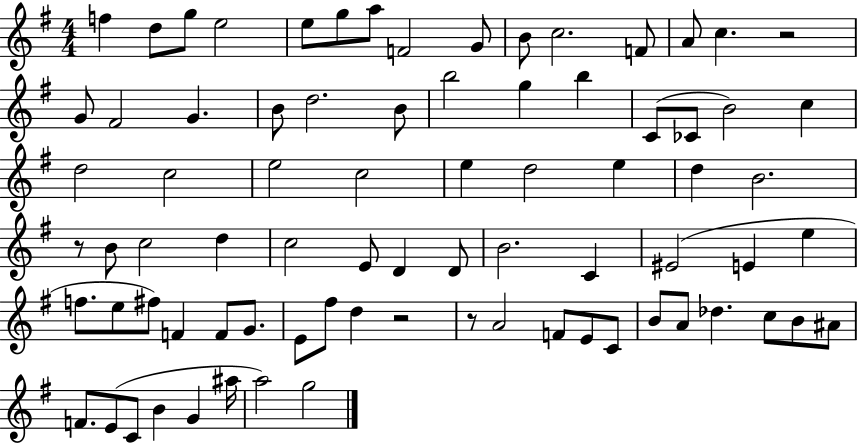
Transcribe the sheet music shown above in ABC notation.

X:1
T:
M:4/4
L:1/8
K:G
=f2 d g e4 | e g a =F4 G | B c6 =F | A c3 z4 |
G F4 G3 | B d6 B | b4 g2 b2 | (C _C B4) =c2 |
d4 c4 | e4 c4 | e2 d4 e2 | d2 B6 |
z B c4 d2 | c4 E D2 D | B6 C2 | (^E4 =E2 =e2 |
=f3/2 e ^f) =F2 =F G3/2 | E f d2 z4 | z A4 =F E C | B A _d3 c B ^A |
=F3/2 (E C B2 G2 ^a/2 | a4) g4 |]